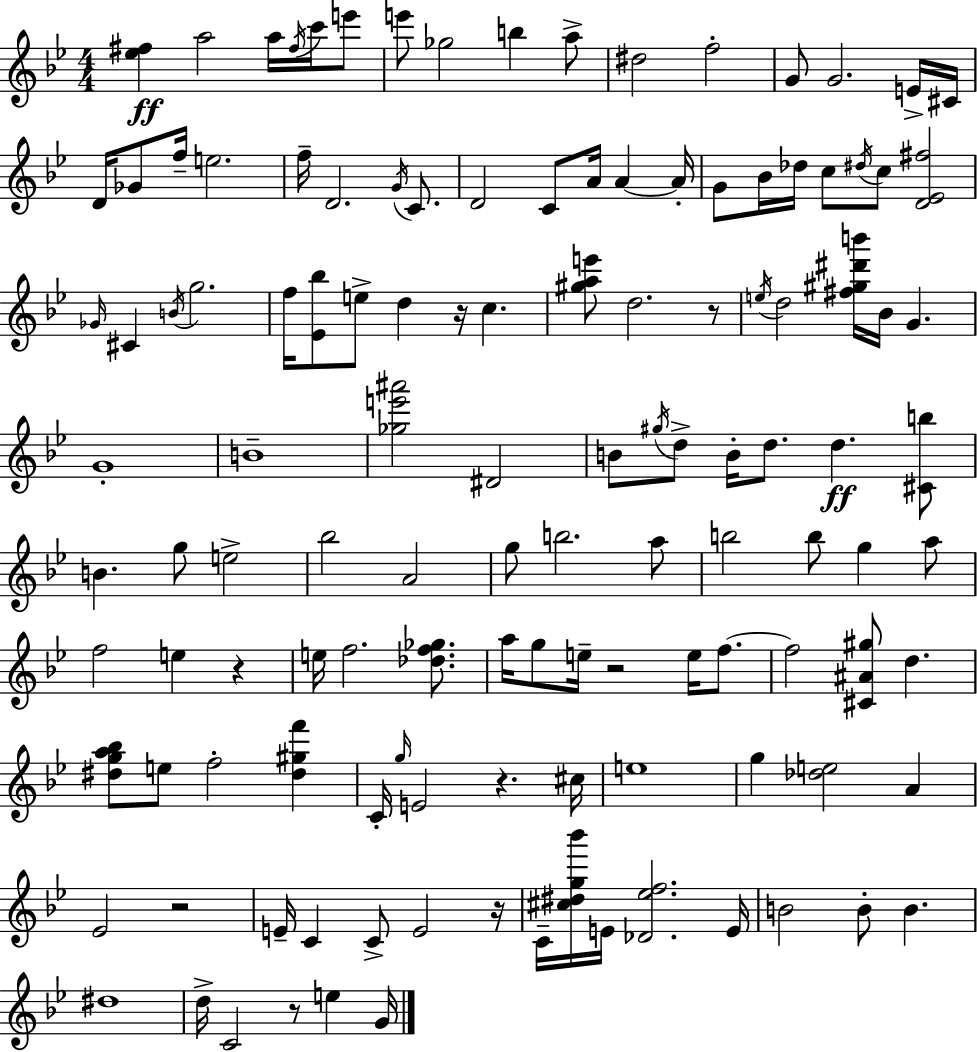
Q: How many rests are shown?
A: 8